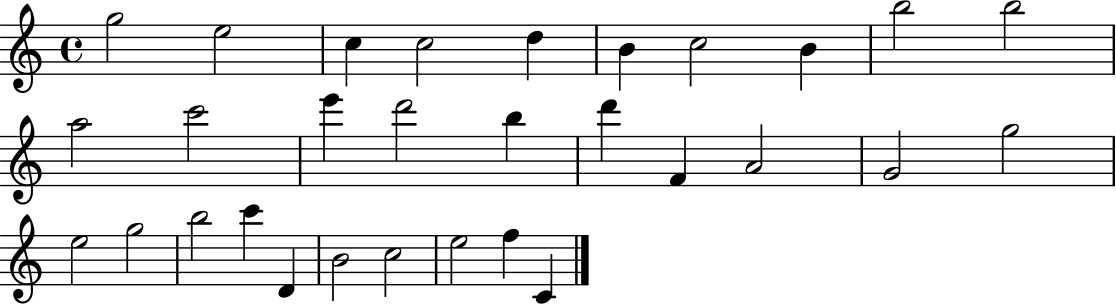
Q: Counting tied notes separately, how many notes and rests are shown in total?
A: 30